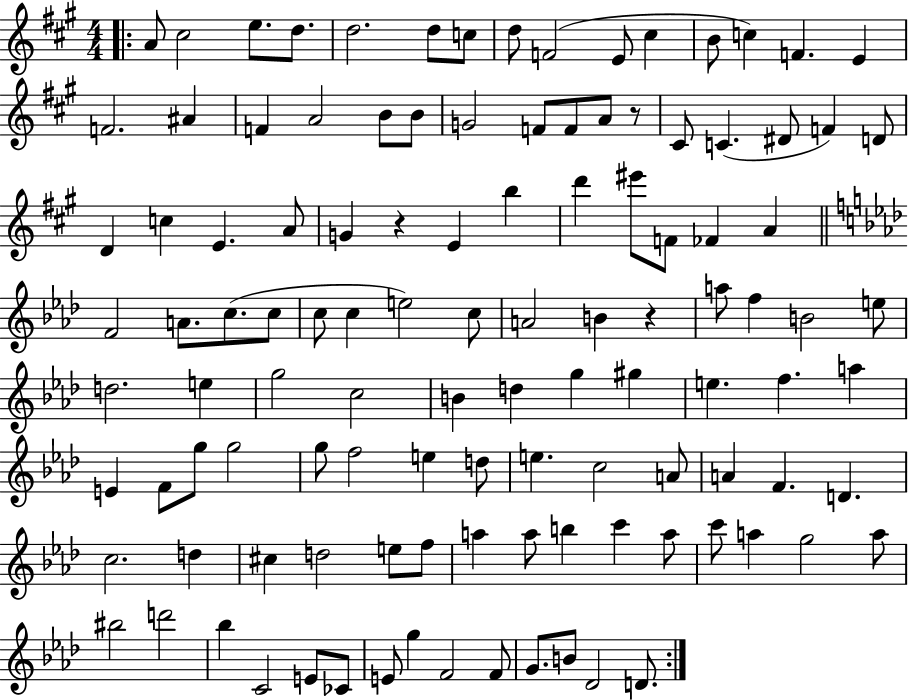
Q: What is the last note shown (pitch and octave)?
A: D4